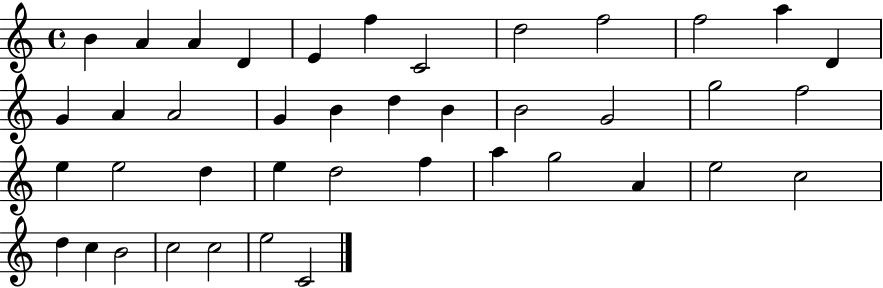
X:1
T:
M:C
L:1/8
K:C
B2 A2 A2 D2 | E2 f2 C4 | d4 f4 | f4 a2 D2 |
G2 A2 A4 | G2 B2 d2 B2 | B4 G4 | g4 f4 |
e2 e4 d2 | e2 d4 f2 | a2 g4 A2 | e4 c4 |
d2 c2 B4 | c4 c4 | e4 C4 |]